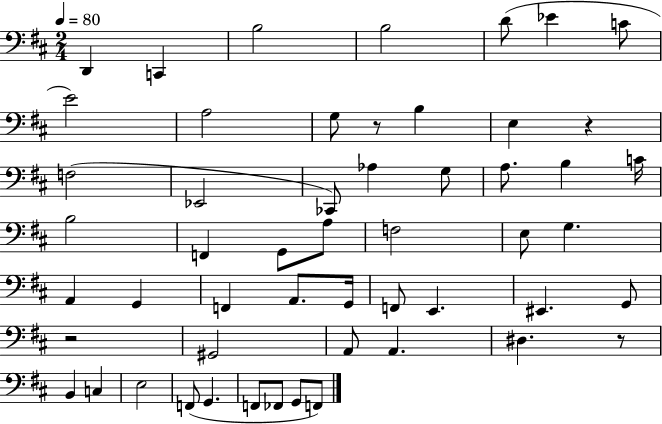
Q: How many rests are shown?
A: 4